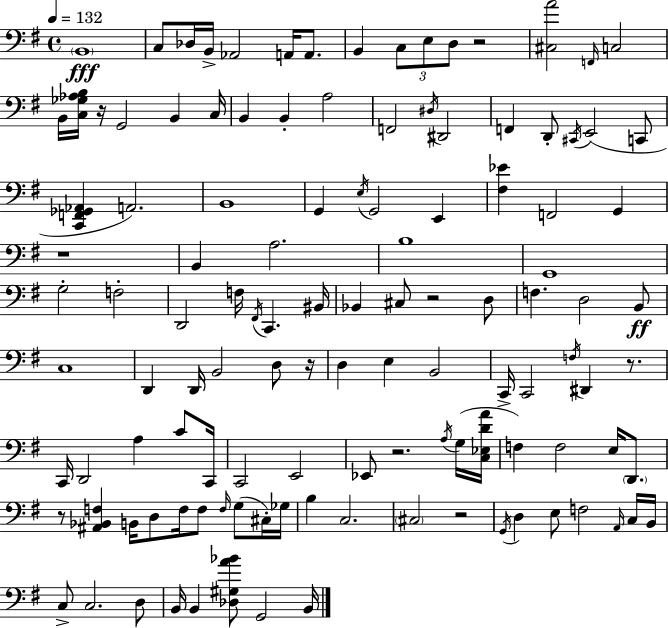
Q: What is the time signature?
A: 4/4